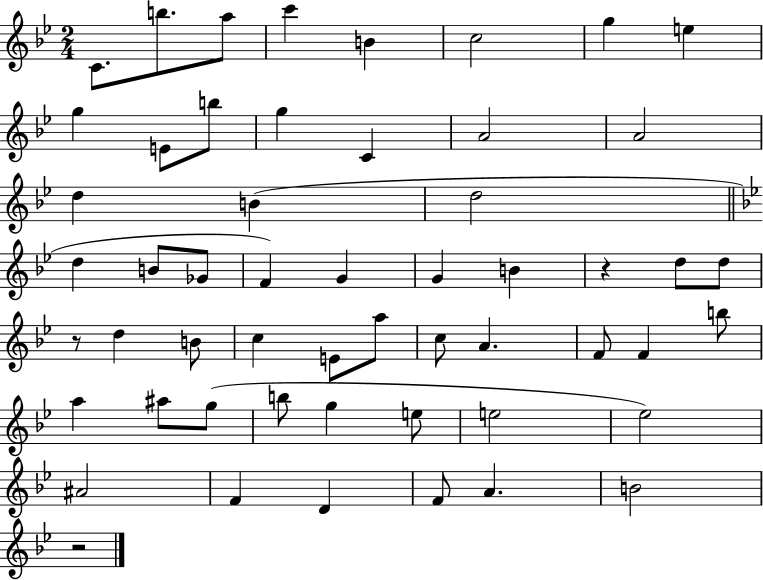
C4/e. B5/e. A5/e C6/q B4/q C5/h G5/q E5/q G5/q E4/e B5/e G5/q C4/q A4/h A4/h D5/q B4/q D5/h D5/q B4/e Gb4/e F4/q G4/q G4/q B4/q R/q D5/e D5/e R/e D5/q B4/e C5/q E4/e A5/e C5/e A4/q. F4/e F4/q B5/e A5/q A#5/e G5/e B5/e G5/q E5/e E5/h Eb5/h A#4/h F4/q D4/q F4/e A4/q. B4/h R/h